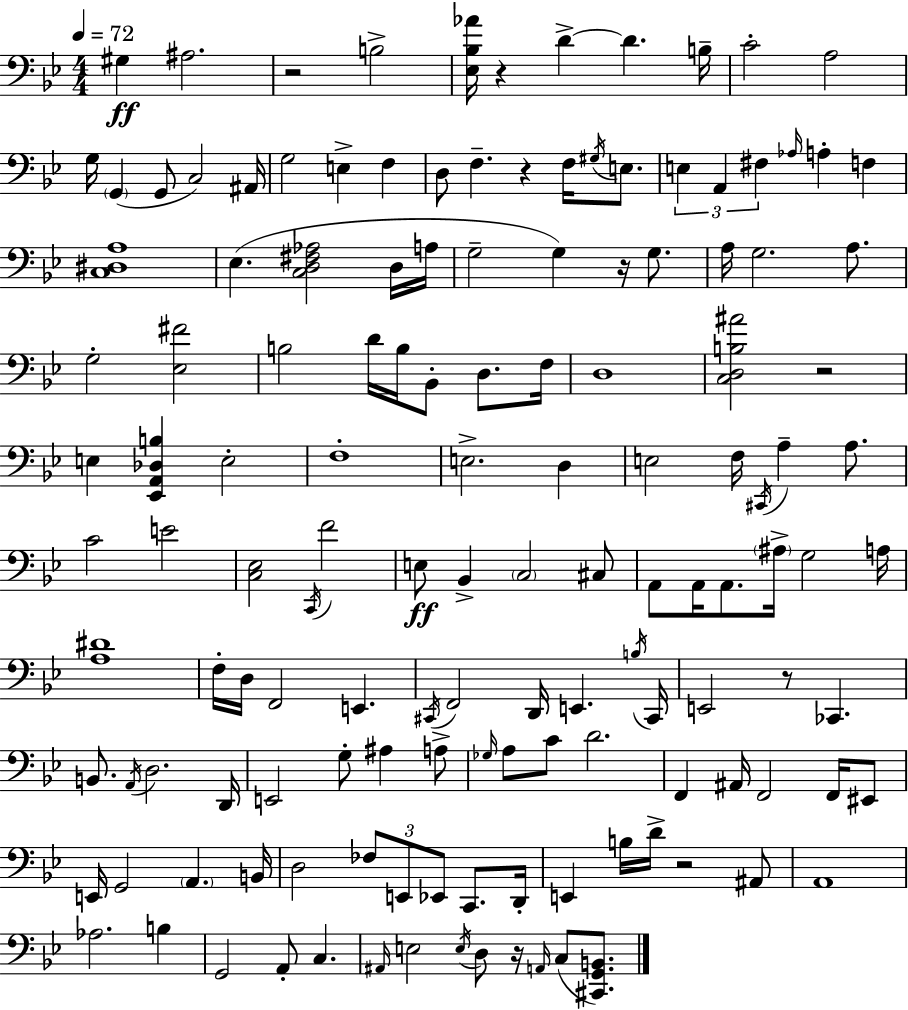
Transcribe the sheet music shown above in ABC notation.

X:1
T:
M:4/4
L:1/8
Q:1/4=72
K:Gm clef=bass
!ff!^G,2 ^A,6 | z4 !accent!=B,4 | [E,B,_A]/2 z2 !accent!D2- D3 !tenuto!=B,/2 | .C4 A,4 |
G,/2 (G,,2 G,, C,4) ^A,,/2 | G,4 !accent!=E,2 F,2 | D, !tenuto!F,3 z2 F,/2 {/^G,/2} =E,3/2 | (3=E,2 A,,2 ^F,2 {_A,/2} .=A,2 =F,2 |
[C,^D,A,]8 | (E,3 [C,D,^F,_A,]4 D,/2 =A,/2 | !tenuto!G,4 G,2) z/2 G,3/2 | A,/2 G,6 A,3/2 |
.G,4 [E,^F]4 | =B,4 D/2 =B,/2 ._B,, D,3/2 F,/2 | D,8 | [C,D,=B,^A]4 z4 |
=E,2 [_E,,A,,_D,=B,]2 .=E,4 | .F,8 | !accent!=E,6 D,2 | =E,4 F,/2 {/^C,,/2} !tenuto!A,2 A,3/2 |
C4 =E4 | [C,E,]4 {/C,,/2} F4 | !ff!=E, !accent!B,,2 C,4 ^C, | A,, A,,/2 A,,3/2 !accent!^A,/2 G,4 =A,/2 |
[A,^D]8 | .F,/2 D,/2 F,,4 =E,,3 | {/^C,,/2} F,,4 D,,/2 =E,,3 {/=B,/2} ^C,,/2 | =E,,4 z _C,,3 |
=B,,3/2 {/A,,/2} D,6 D,,/2 | =E,,4 .G, ^A,2 !accent!=A, | {_G,/2} A, C D6 | F,,2 ^A,,/2 F,,4 F,,/2 ^E,, |
=E,,/2 G,,4 A,,3 =B,,/2 | D,4 (3_F, =E,, _E,, C,,3/2 .D,,/2 | =E,,2 =B,/2 !accent!D/2 z4 ^A,, | A,,8 |
_A,6 =B,2 | G,,4 .A,, C,3 | {^A,,/2} =E,4 {/=E,/2} D, z/2 {=A,,/2} (C, [^C,,G,,=B,,]3/2) |]